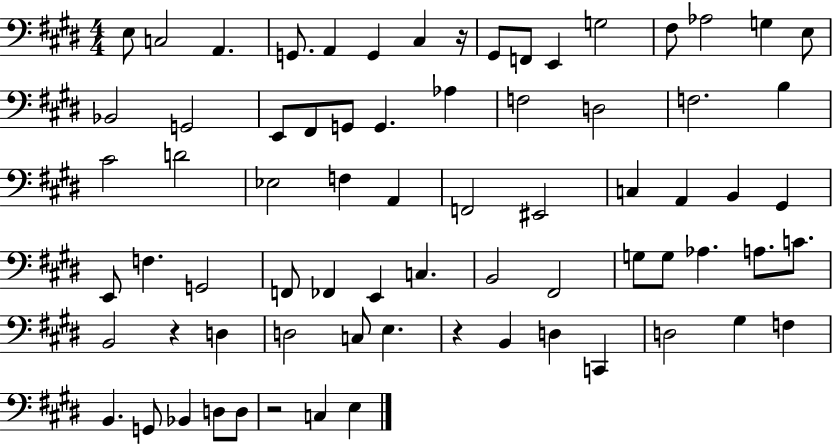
{
  \clef bass
  \numericTimeSignature
  \time 4/4
  \key e \major
  e8 c2 a,4. | g,8. a,4 g,4 cis4 r16 | gis,8 f,8 e,4 g2 | fis8 aes2 g4 e8 | \break bes,2 g,2 | e,8 fis,8 g,8 g,4. aes4 | f2 d2 | f2. b4 | \break cis'2 d'2 | ees2 f4 a,4 | f,2 eis,2 | c4 a,4 b,4 gis,4 | \break e,8 f4. g,2 | f,8 fes,4 e,4 c4. | b,2 fis,2 | g8 g8 aes4. a8. c'8. | \break b,2 r4 d4 | d2 c8 e4. | r4 b,4 d4 c,4 | d2 gis4 f4 | \break b,4. g,8 bes,4 d8 d8 | r2 c4 e4 | \bar "|."
}